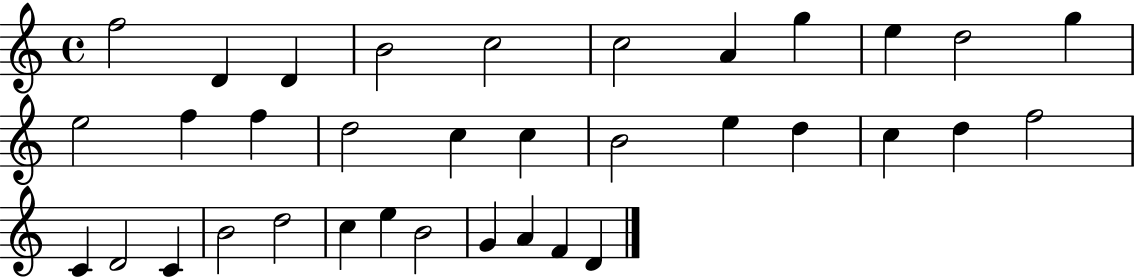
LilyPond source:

{
  \clef treble
  \time 4/4
  \defaultTimeSignature
  \key c \major
  f''2 d'4 d'4 | b'2 c''2 | c''2 a'4 g''4 | e''4 d''2 g''4 | \break e''2 f''4 f''4 | d''2 c''4 c''4 | b'2 e''4 d''4 | c''4 d''4 f''2 | \break c'4 d'2 c'4 | b'2 d''2 | c''4 e''4 b'2 | g'4 a'4 f'4 d'4 | \break \bar "|."
}